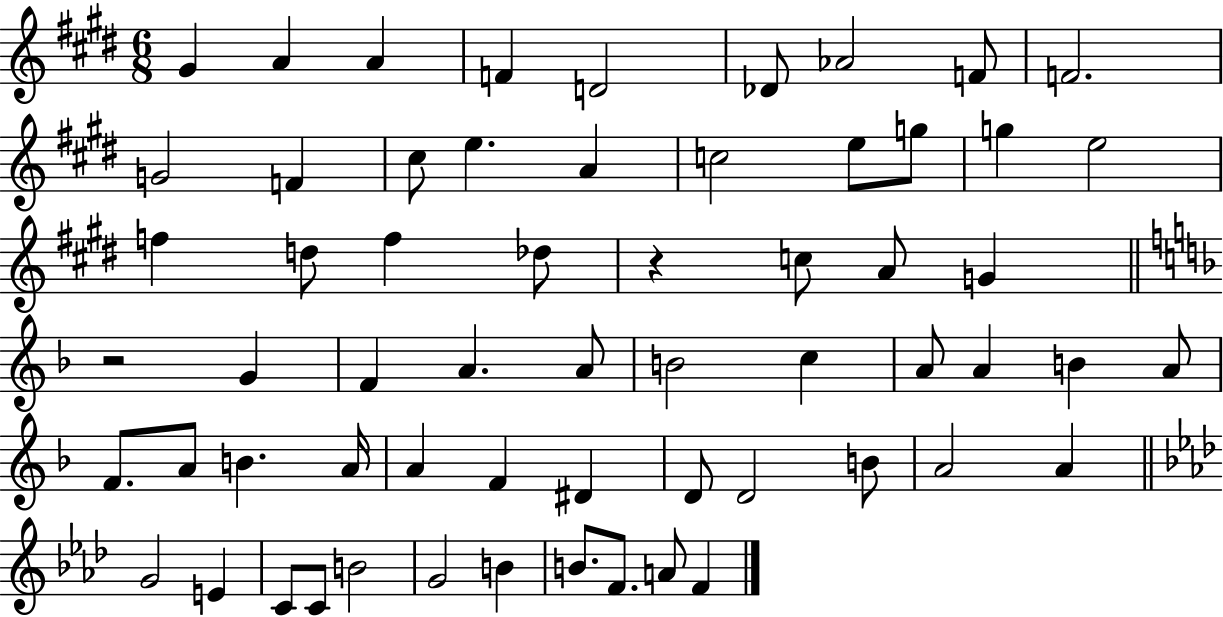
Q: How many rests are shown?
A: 2